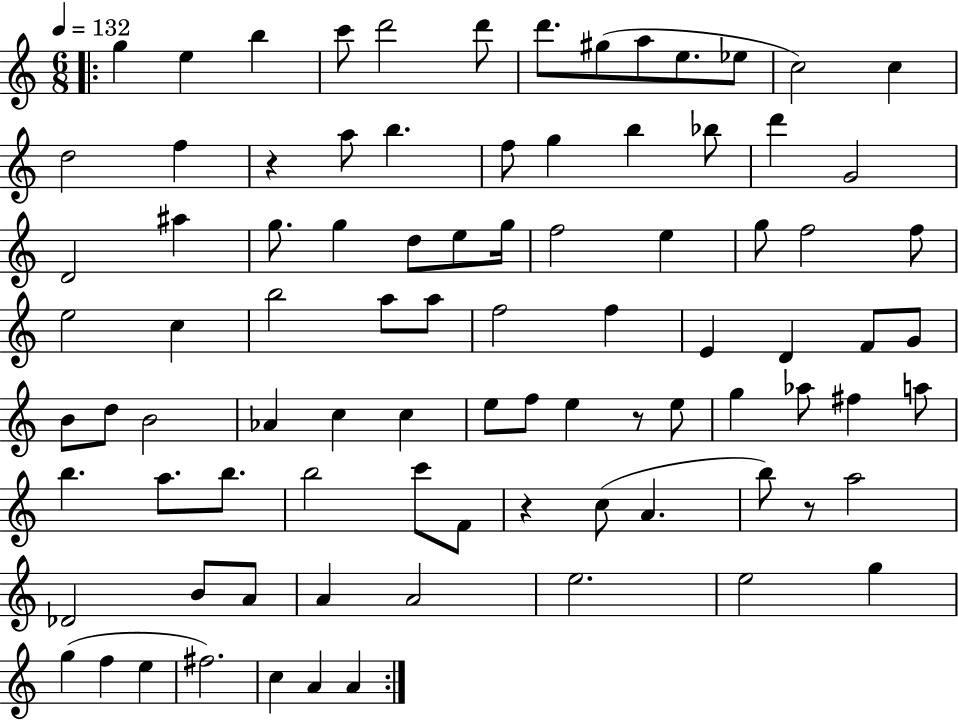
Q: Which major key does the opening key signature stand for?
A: C major